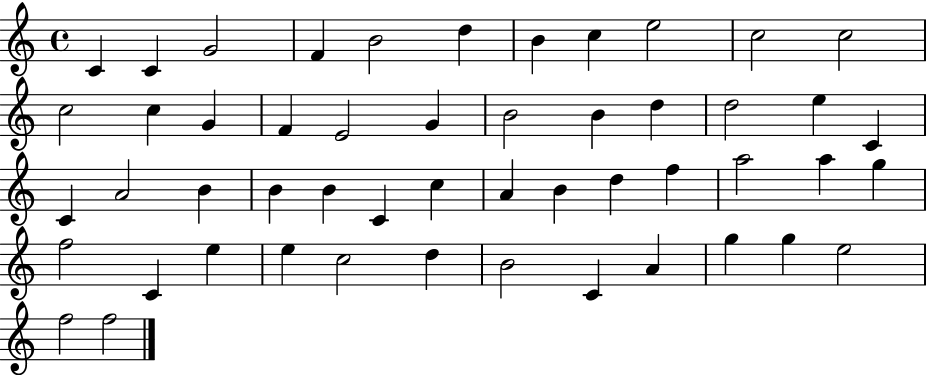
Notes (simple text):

C4/q C4/q G4/h F4/q B4/h D5/q B4/q C5/q E5/h C5/h C5/h C5/h C5/q G4/q F4/q E4/h G4/q B4/h B4/q D5/q D5/h E5/q C4/q C4/q A4/h B4/q B4/q B4/q C4/q C5/q A4/q B4/q D5/q F5/q A5/h A5/q G5/q F5/h C4/q E5/q E5/q C5/h D5/q B4/h C4/q A4/q G5/q G5/q E5/h F5/h F5/h